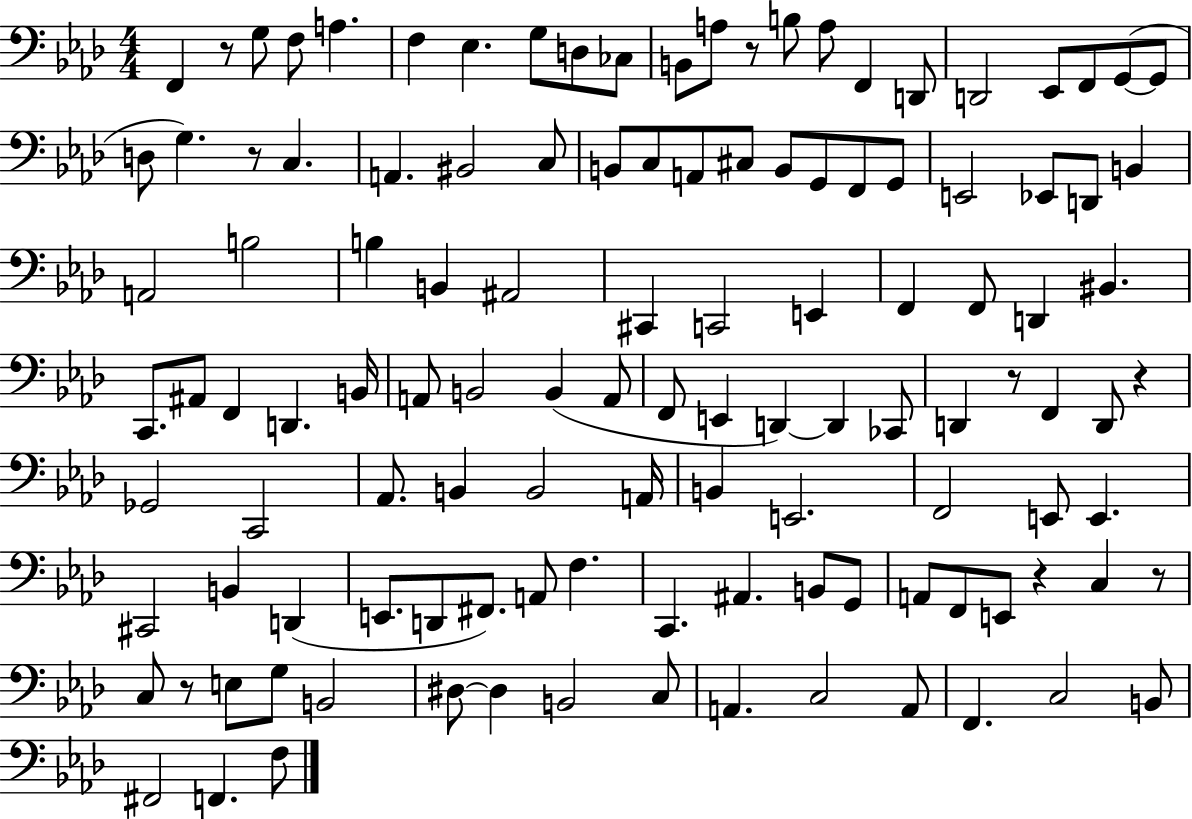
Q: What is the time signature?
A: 4/4